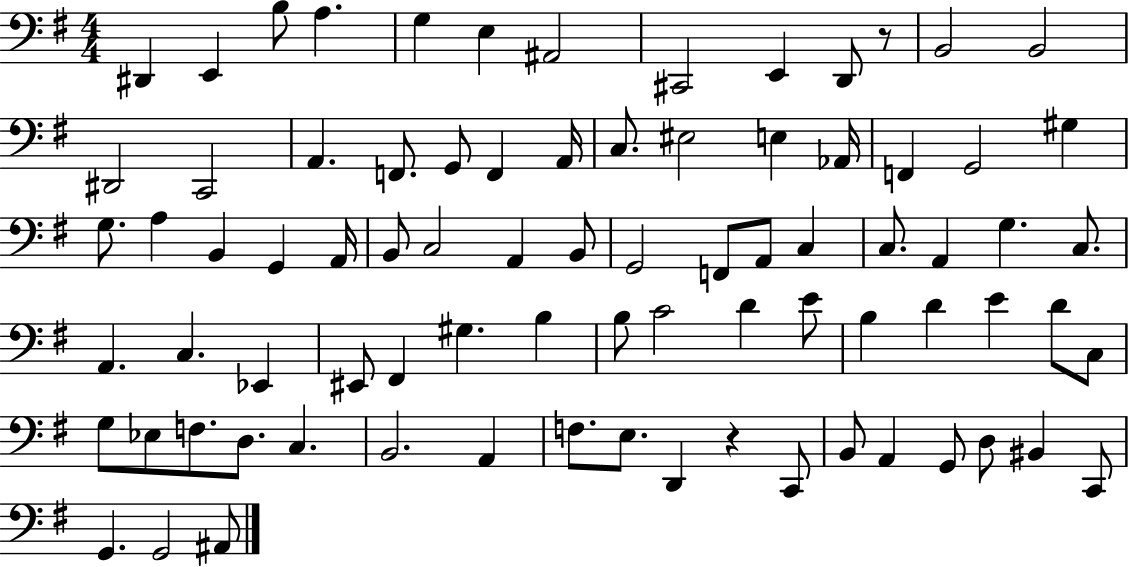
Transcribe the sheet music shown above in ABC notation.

X:1
T:
M:4/4
L:1/8
K:G clef=bass
^D,,2 E,,2 B, A,3 | G,2 E,2 ^A,,4 | ^C,,4 E,,2 D,, z | B,,4 B,,4 |
^D,,4 C,,4 | A,,3 =F,,3/2 G,, =F,,2 A,,/2 | C,3/2 ^E,4 =E,2 _A,,/2 | =F,,2 G,,4 ^G,2 |
G,3/2 A,2 B,,2 G,,2 A,,/2 | B,, C,4 A,,2 B,, | G,,4 =F,, A,, C,2 | C,3/2 A,,2 G,3 C,3/2 |
A,,3 C,3 _E,,2 | ^E,, F,,2 ^G,3 B,2 | B, C4 D2 E | B,2 D2 E2 D C, |
G, _E, =F,3/2 D,3/2 C,3 | B,,6 A,,2 | =F,3/2 E,3/2 D,,2 z2 C,, | B,, A,,2 G,, D, ^B,,2 C,, |
G,,3 G,,4 ^A,, |]